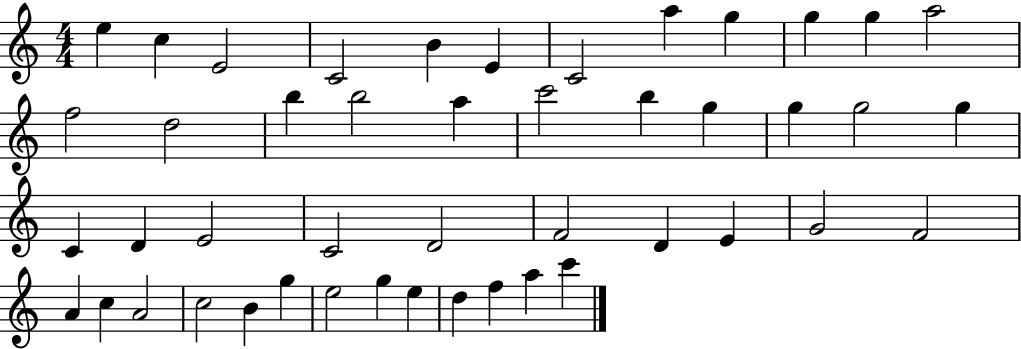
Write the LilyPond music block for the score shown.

{
  \clef treble
  \numericTimeSignature
  \time 4/4
  \key c \major
  e''4 c''4 e'2 | c'2 b'4 e'4 | c'2 a''4 g''4 | g''4 g''4 a''2 | \break f''2 d''2 | b''4 b''2 a''4 | c'''2 b''4 g''4 | g''4 g''2 g''4 | \break c'4 d'4 e'2 | c'2 d'2 | f'2 d'4 e'4 | g'2 f'2 | \break a'4 c''4 a'2 | c''2 b'4 g''4 | e''2 g''4 e''4 | d''4 f''4 a''4 c'''4 | \break \bar "|."
}